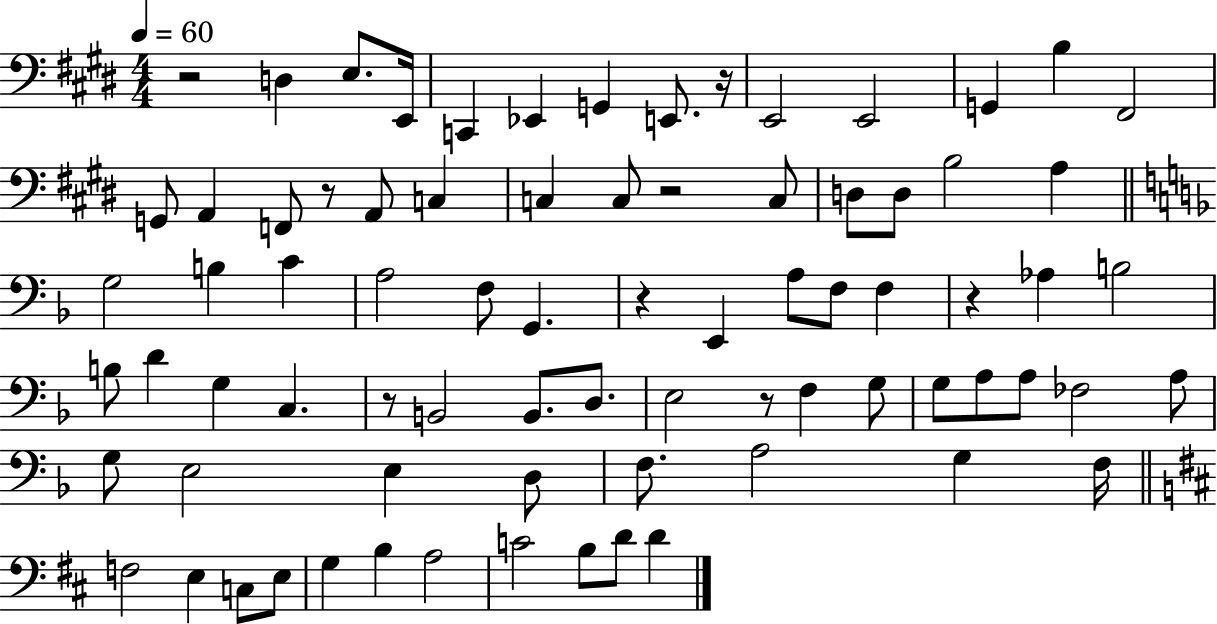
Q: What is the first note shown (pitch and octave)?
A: D3